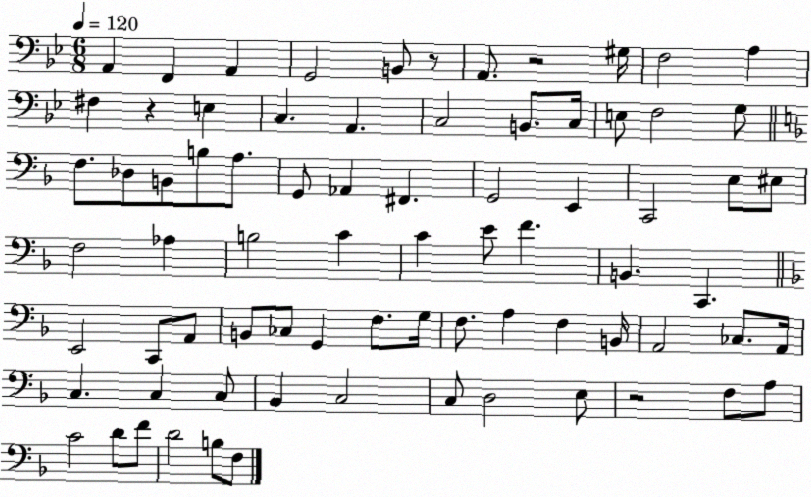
X:1
T:
M:6/8
L:1/8
Q:1/4=120
K:Bb clef=bass
A,,2 F,,2 A,,2 | G,,4 =B,, z | A,,3/2 z4 ^G,/2 | F,4 A,2 |
^F,2 z2 =E,2 | C,3 A,,3 | C,4 =B,,3/2 C,/2 | =E, F,4 G, ||
K:F clef=bass
F,3/2 _D, =B,, =B, A,3/2 | G,, _A,,2 ^F,,3 | G,,4 E,,2 | C,,4 E, ^E, |
F,4 _A,2 | =B,4 C2 | C2 E F3 | =B,,3 C,,3 ||
K:F clef=bass
E,,4 C,, A,, | =B,, _C, G,,2 F,3/2 G,/2 | F,3/2 A,2 F,2 =B,,/2 | A,,4 _C,3/2 A,,/2 |
C,3 C,2 C, | B,,2 C,4 | C, D,4 E, | z4 F, A, |
C4 D F | D4 =B, F, |]